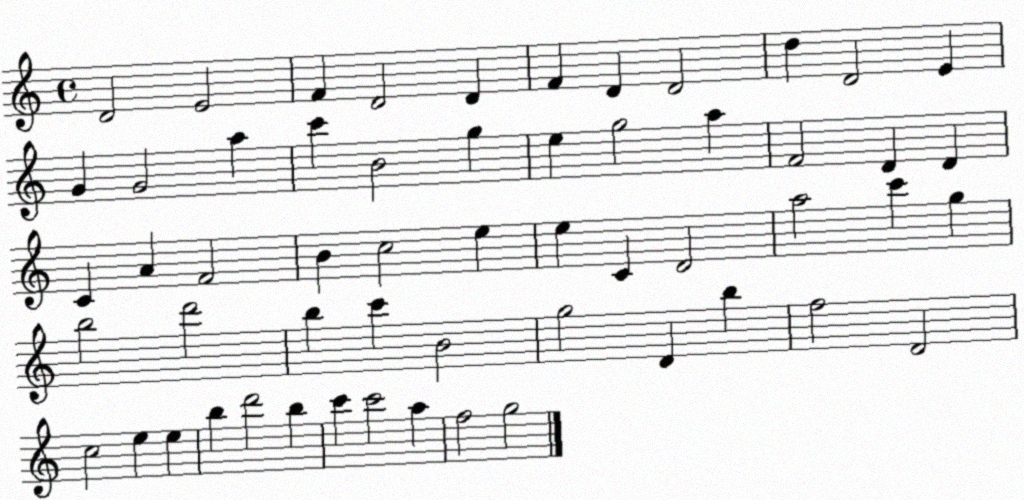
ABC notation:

X:1
T:
M:C
L:1/8
K:C
D4 E4 | F2 D4 D2 | F2 D2 D4 | d2 D4 E2 |
G2 G4 a2 | c'2 B4 g2 | e2 g4 a2 | F4 D2 D2 |
C2 A2 F4 | B2 c4 e2 | e2 C2 D4 | a4 c'2 g2 |
b4 d'4 | b2 c'2 B4 | g4 D2 b2 | f4 D4 |
c4 e2 e2 | b2 d'4 b2 | c'2 c'4 a2 | f4 g4 |]